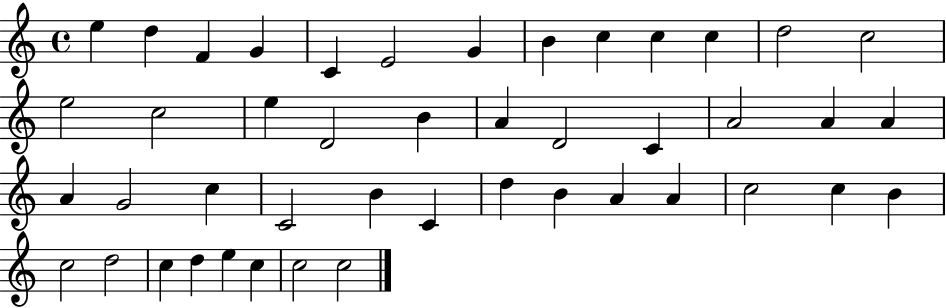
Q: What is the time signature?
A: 4/4